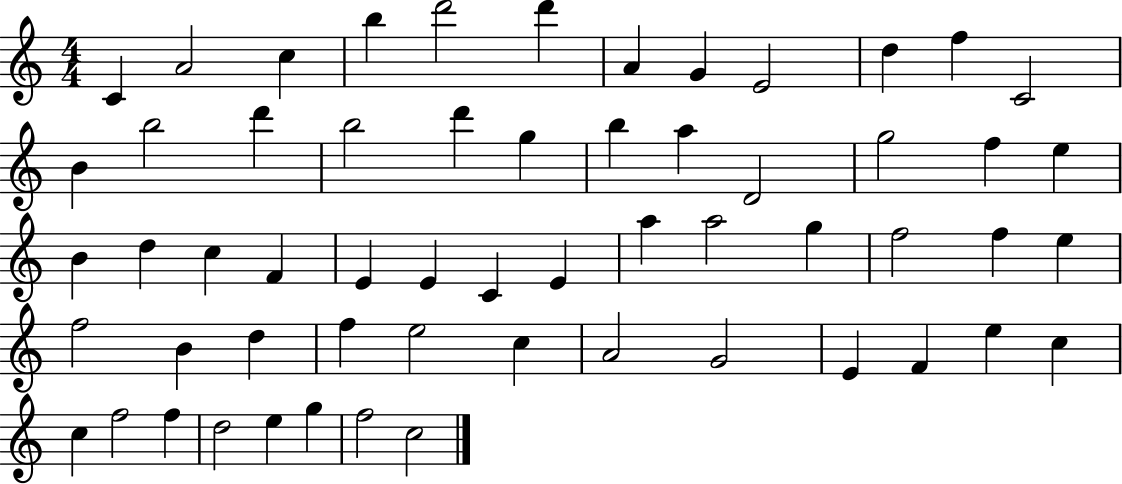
C4/q A4/h C5/q B5/q D6/h D6/q A4/q G4/q E4/h D5/q F5/q C4/h B4/q B5/h D6/q B5/h D6/q G5/q B5/q A5/q D4/h G5/h F5/q E5/q B4/q D5/q C5/q F4/q E4/q E4/q C4/q E4/q A5/q A5/h G5/q F5/h F5/q E5/q F5/h B4/q D5/q F5/q E5/h C5/q A4/h G4/h E4/q F4/q E5/q C5/q C5/q F5/h F5/q D5/h E5/q G5/q F5/h C5/h